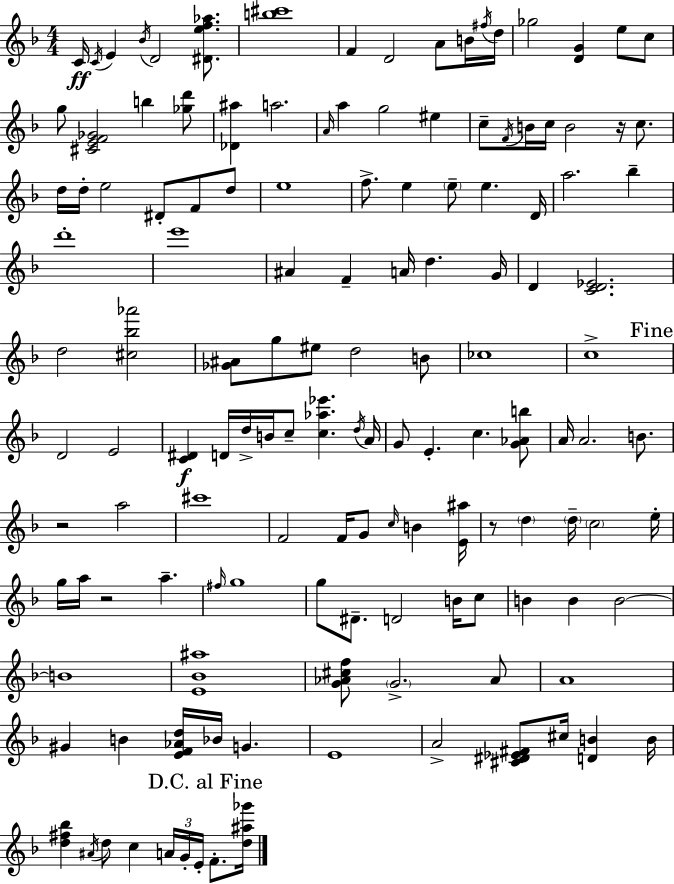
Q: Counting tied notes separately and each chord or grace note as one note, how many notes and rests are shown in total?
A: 137